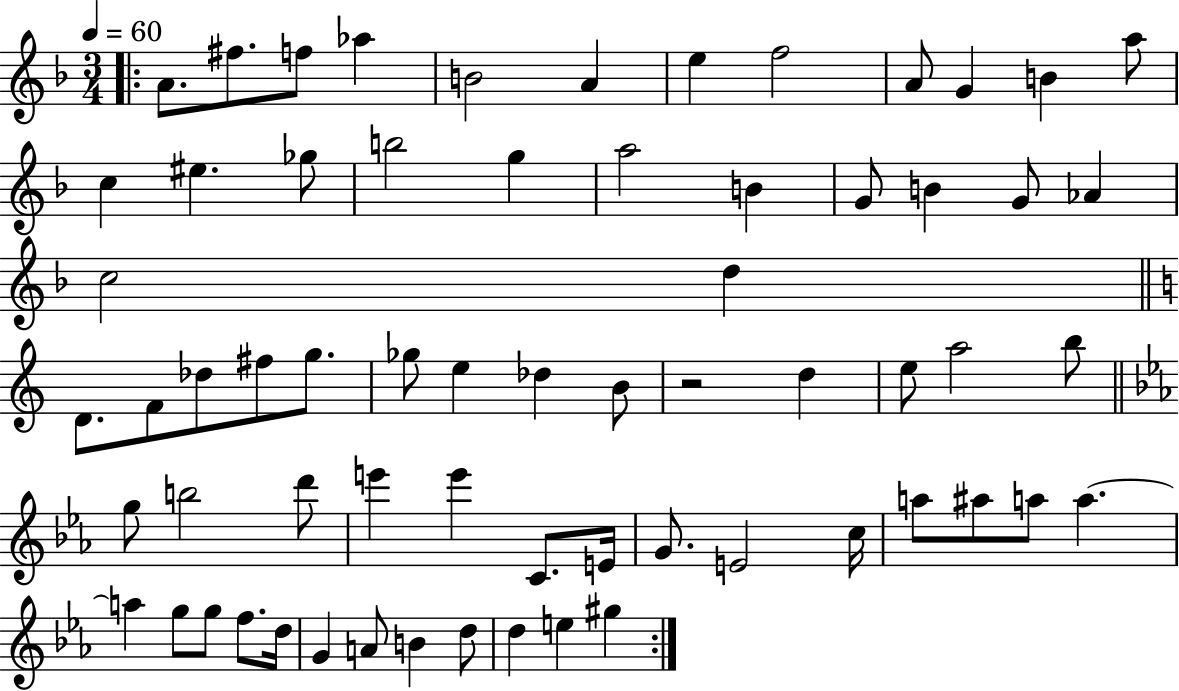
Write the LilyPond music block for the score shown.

{
  \clef treble
  \numericTimeSignature
  \time 3/4
  \key f \major
  \tempo 4 = 60
  \repeat volta 2 { \bar ".|:" a'8. fis''8. f''8 aes''4 | b'2 a'4 | e''4 f''2 | a'8 g'4 b'4 a''8 | \break c''4 eis''4. ges''8 | b''2 g''4 | a''2 b'4 | g'8 b'4 g'8 aes'4 | \break c''2 d''4 | \bar "||" \break \key c \major d'8. f'8 des''8 fis''8 g''8. | ges''8 e''4 des''4 b'8 | r2 d''4 | e''8 a''2 b''8 | \break \bar "||" \break \key c \minor g''8 b''2 d'''8 | e'''4 e'''4 c'8. e'16 | g'8. e'2 c''16 | a''8 ais''8 a''8 a''4.~ | \break a''4 g''8 g''8 f''8. d''16 | g'4 a'8 b'4 d''8 | d''4 e''4 gis''4 | }
}